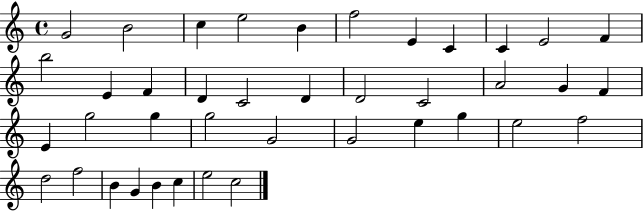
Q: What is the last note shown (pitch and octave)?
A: C5